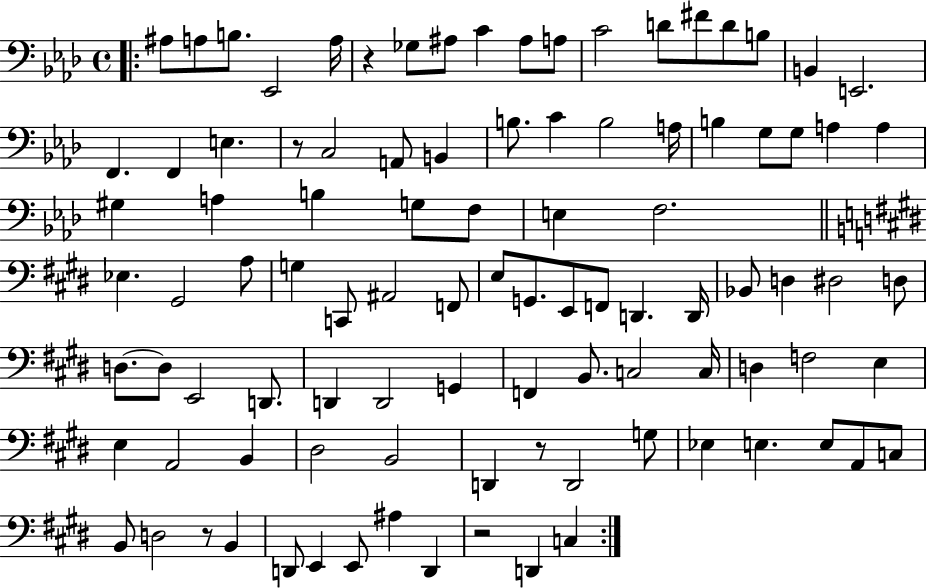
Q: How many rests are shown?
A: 5